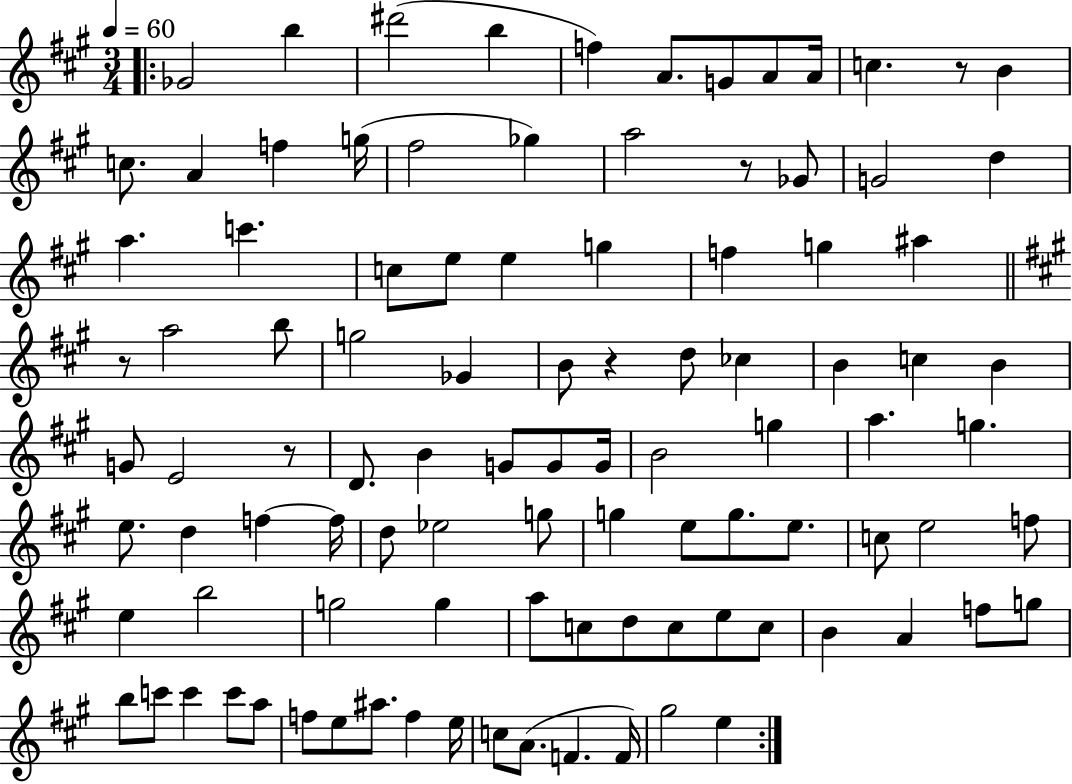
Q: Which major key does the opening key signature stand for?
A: A major